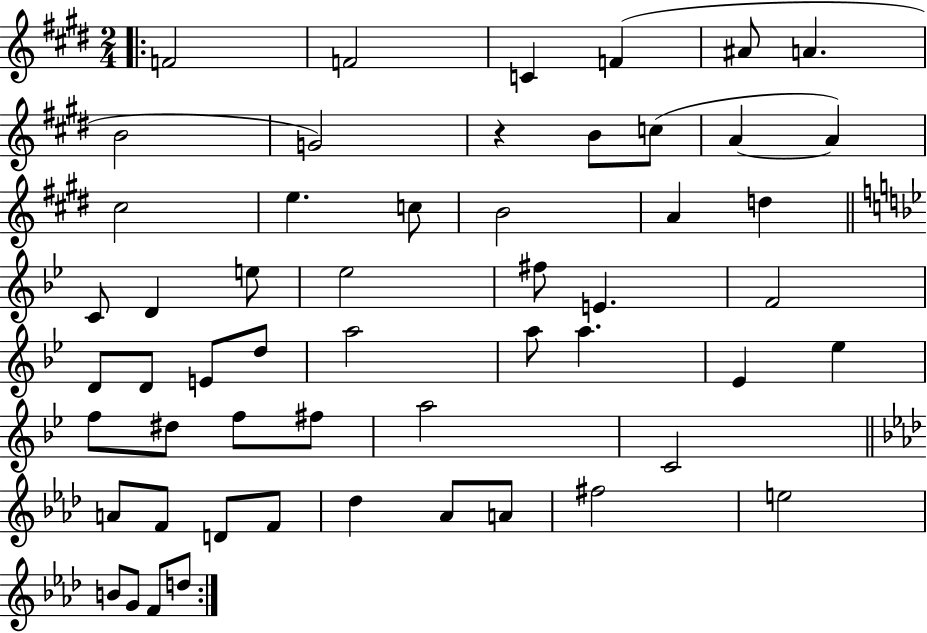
X:1
T:
M:2/4
L:1/8
K:E
|: =F4 | =F4 | =C2 (=F2 | ^A =A3 |
B4 | =G4) | z2 B (=c | A2- A2) |
c4 | e3 =c | B4 | A2 =d2 ||
K:Bb
C D2 =e | e4 | ^f =E3 | F4 |
D D =E d | a4 | a a3 | E2 e2 |
f ^d f ^f | a4 | C4 ||
K:Ab
=A F =D F | d2 A =A | ^f4 | =e4 |
=B G F =d :|